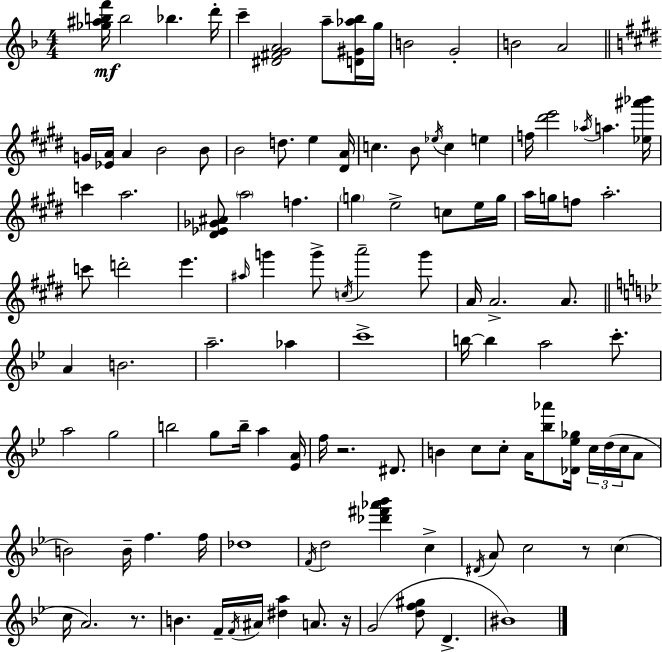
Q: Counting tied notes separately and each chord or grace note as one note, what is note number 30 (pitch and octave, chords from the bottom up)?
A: Ab5